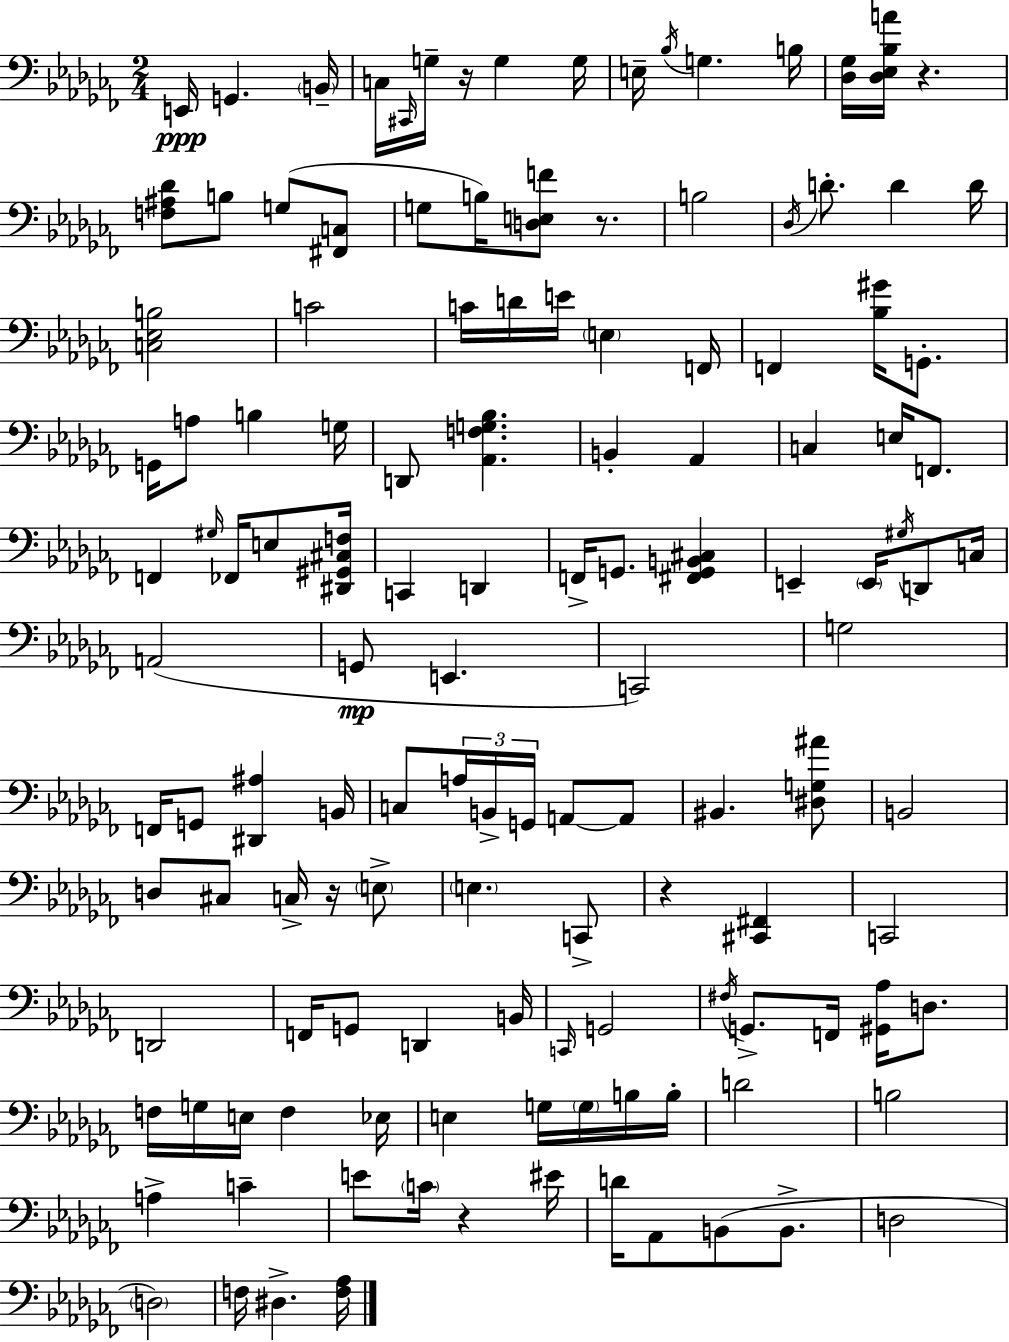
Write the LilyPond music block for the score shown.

{
  \clef bass
  \numericTimeSignature
  \time 2/4
  \key aes \minor
  e,16\ppp g,4. \parenthesize b,16-- | c16 \grace { cis,16 } g16-- r16 g4 g16 | e16-- \acciaccatura { bes16 } g4. b16 | <des ges>16 <des ees bes a'>16 r4. | \break <f ais des'>8 b8 g8( <fis, c>8 | g8 b16) <d e f'>8 r8. | b2 | \acciaccatura { des16 } d'8.-. d'4 d'16 | \break <c ees b>2 | c'2 | c'16 d'16 e'16 \parenthesize e4 f,16 | f,4 <bes gis'>16 g,8.-. | \break g,16 a8 b4 g16 | d,8 <aes, f g bes>4. | b,4-. aes,4 | c4 e16 f,8. | \break f,4 \grace { gis16 } fes,16 e8 <dis, gis, cis f>16 | c,4 d,4 | f,16-> g,8. <fis, g, b, cis>4 | e,4-- \parenthesize e,16 \acciaccatura { gis16 } d,8 c16 | \break a,2( | g,8\mp e,4. | c,2) | g2 | \break f,16 g,8 <dis, ais>4 b,16 | c8 \tuplet 3/2 { a16 b,16-> g,16 } a,8~ a,8 | bis,4. <dis g ais'>8 | b,2 | \break d8 cis8 c16-> r16 \parenthesize e8-> | \parenthesize e4. c,8-> | r4 <cis, fis,>4 | c,2 | \break d,2 | f,16 g,8 d,4 b,16 | \grace { c,16 } g,2 | \acciaccatura { fis16 } g,8.-> f,16 <gis, aes>16 d8. | \break f16 g16 e16 f4 ees16 | e4 g16 \parenthesize g16 b16 b16-. | d'2 | b2 | \break a4-> c'4-- | e'8 \parenthesize c'16 r4 eis'16 | d'16 aes,8 b,8( b,8.-> | d2 | \break \parenthesize d2) | f16 dis4.-> <f aes>16 | \bar "|."
}